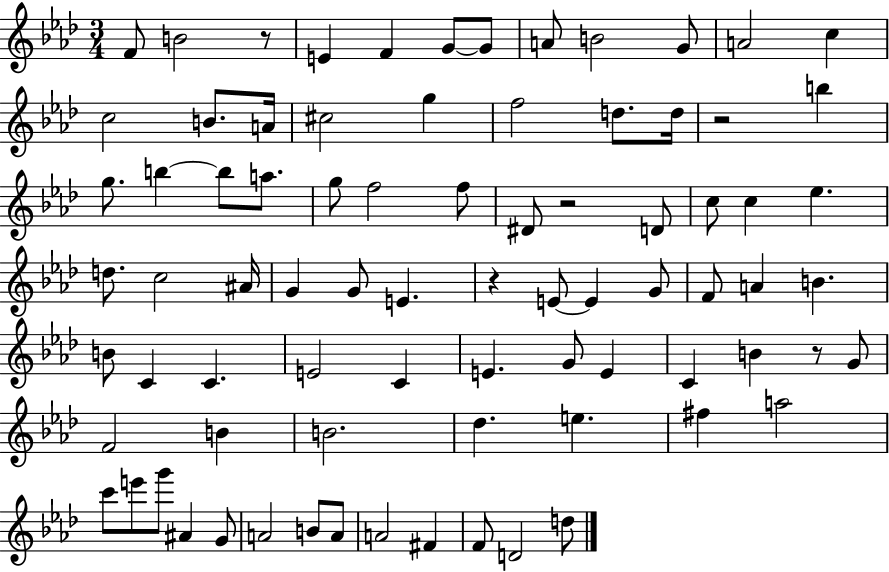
{
  \clef treble
  \numericTimeSignature
  \time 3/4
  \key aes \major
  f'8 b'2 r8 | e'4 f'4 g'8~ g'8 | a'8 b'2 g'8 | a'2 c''4 | \break c''2 b'8. a'16 | cis''2 g''4 | f''2 d''8. d''16 | r2 b''4 | \break g''8. b''4~ b''8 a''8. | g''8 f''2 f''8 | dis'8 r2 d'8 | c''8 c''4 ees''4. | \break d''8. c''2 ais'16 | g'4 g'8 e'4. | r4 e'8~ e'4 g'8 | f'8 a'4 b'4. | \break b'8 c'4 c'4. | e'2 c'4 | e'4. g'8 e'4 | c'4 b'4 r8 g'8 | \break f'2 b'4 | b'2. | des''4. e''4. | fis''4 a''2 | \break c'''8 e'''8 g'''8 ais'4 g'8 | a'2 b'8 a'8 | a'2 fis'4 | f'8 d'2 d''8 | \break \bar "|."
}